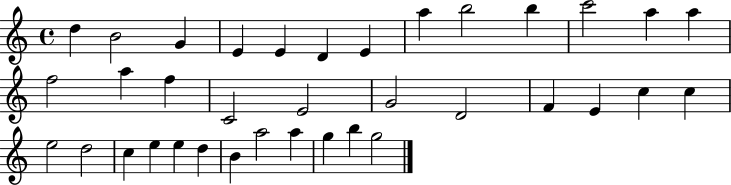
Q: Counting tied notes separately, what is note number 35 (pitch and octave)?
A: B5